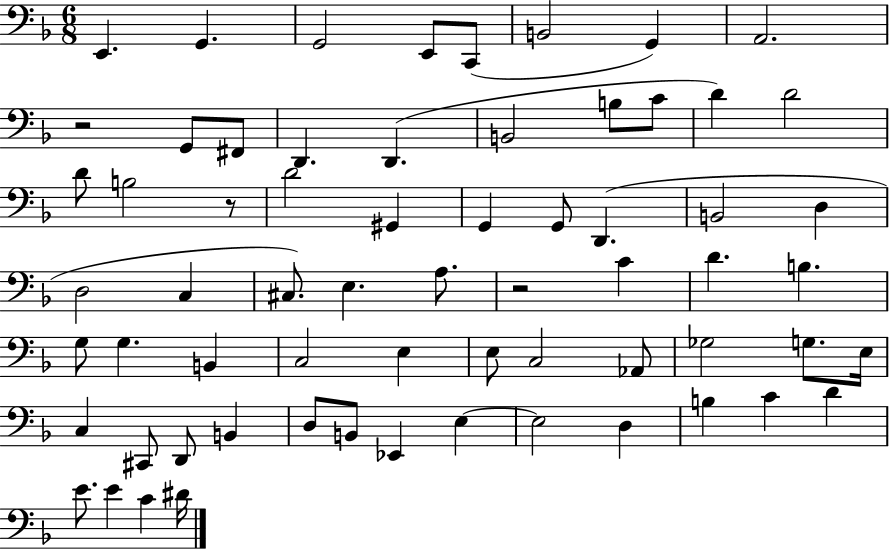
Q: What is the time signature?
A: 6/8